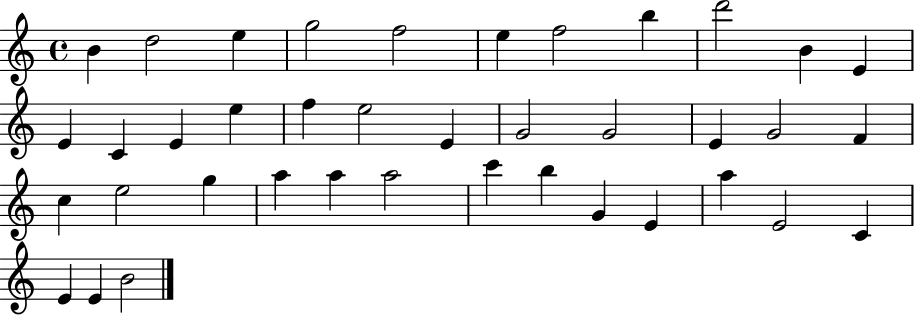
B4/q D5/h E5/q G5/h F5/h E5/q F5/h B5/q D6/h B4/q E4/q E4/q C4/q E4/q E5/q F5/q E5/h E4/q G4/h G4/h E4/q G4/h F4/q C5/q E5/h G5/q A5/q A5/q A5/h C6/q B5/q G4/q E4/q A5/q E4/h C4/q E4/q E4/q B4/h